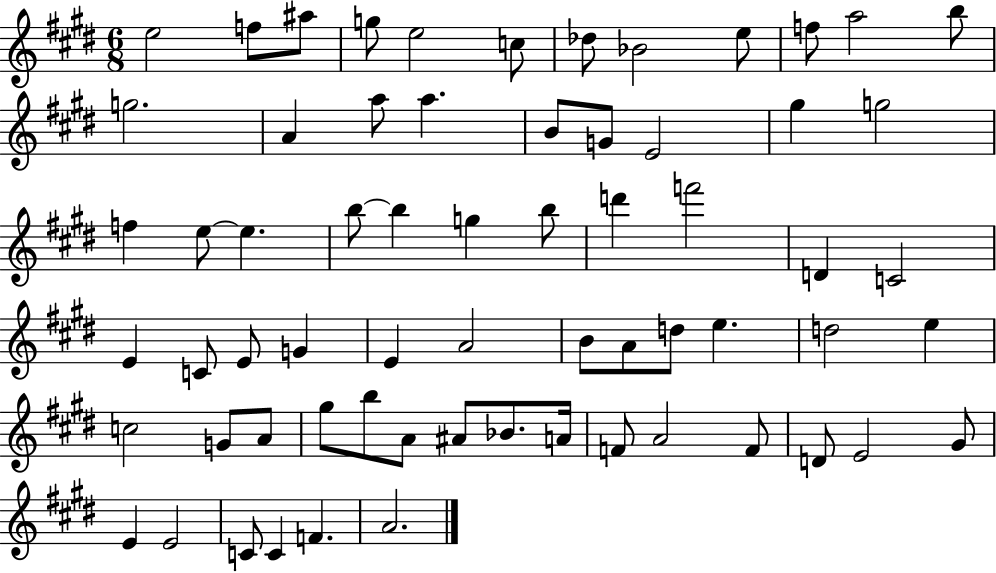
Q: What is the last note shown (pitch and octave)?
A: A4